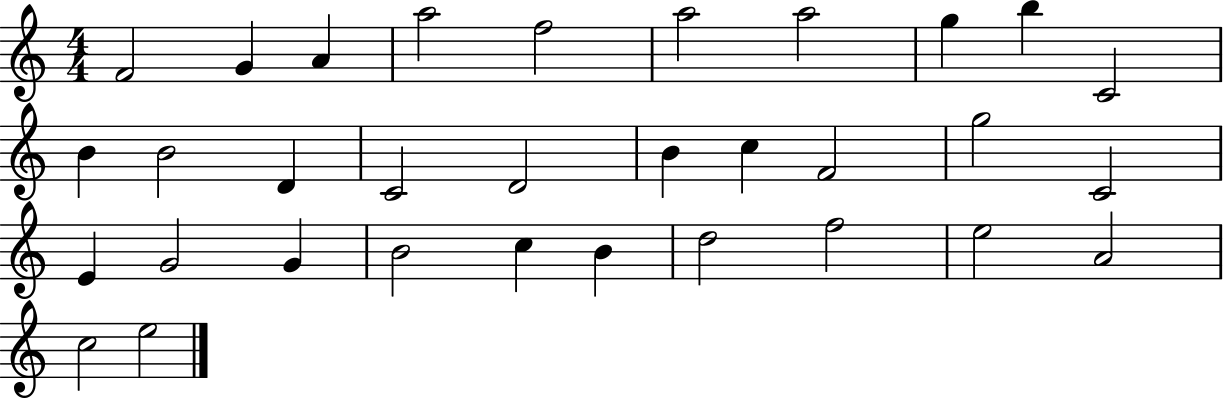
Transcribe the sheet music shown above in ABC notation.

X:1
T:
M:4/4
L:1/8
K:C
F4 G2 A2 | a4 f4 | a4 a4 | g2 b2 C4 |
B2 B4 D2 | C4 D4 | B2 c2 F4 | g4 C4 |
E2 G4 G2 | B4 c2 B2 | d4 f4 | e4 A4 |
c4 e4 |]